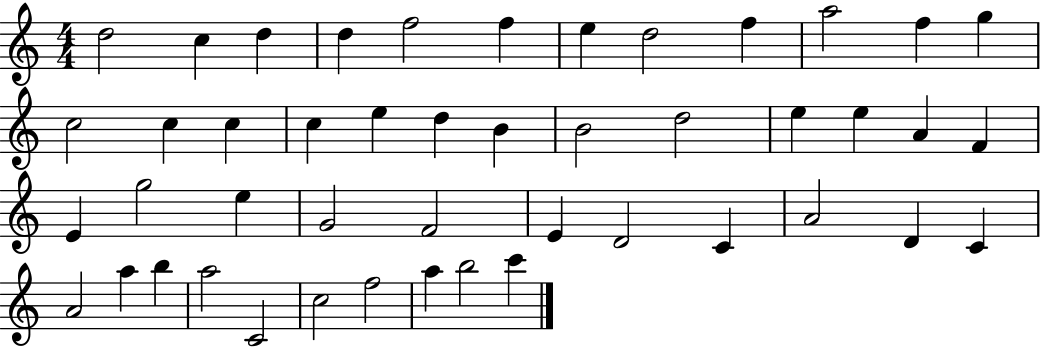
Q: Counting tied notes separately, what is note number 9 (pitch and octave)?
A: F5